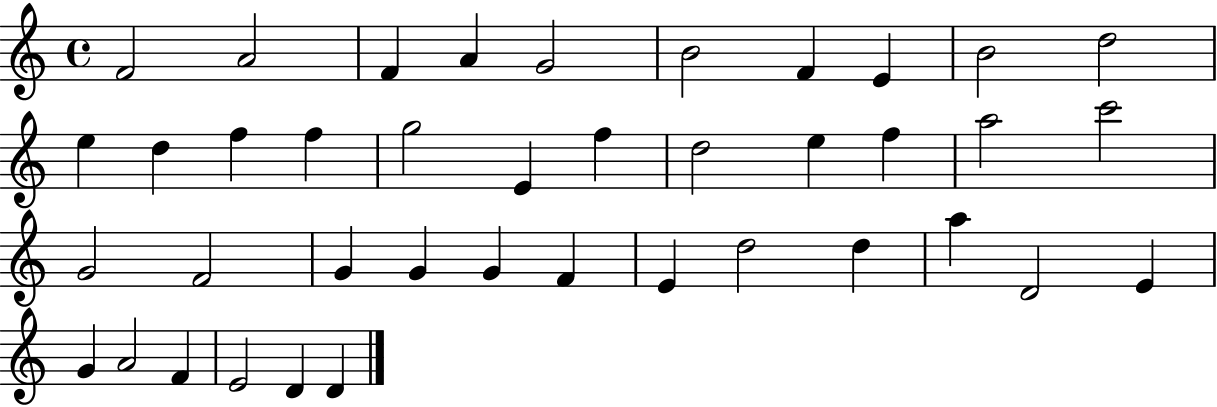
F4/h A4/h F4/q A4/q G4/h B4/h F4/q E4/q B4/h D5/h E5/q D5/q F5/q F5/q G5/h E4/q F5/q D5/h E5/q F5/q A5/h C6/h G4/h F4/h G4/q G4/q G4/q F4/q E4/q D5/h D5/q A5/q D4/h E4/q G4/q A4/h F4/q E4/h D4/q D4/q